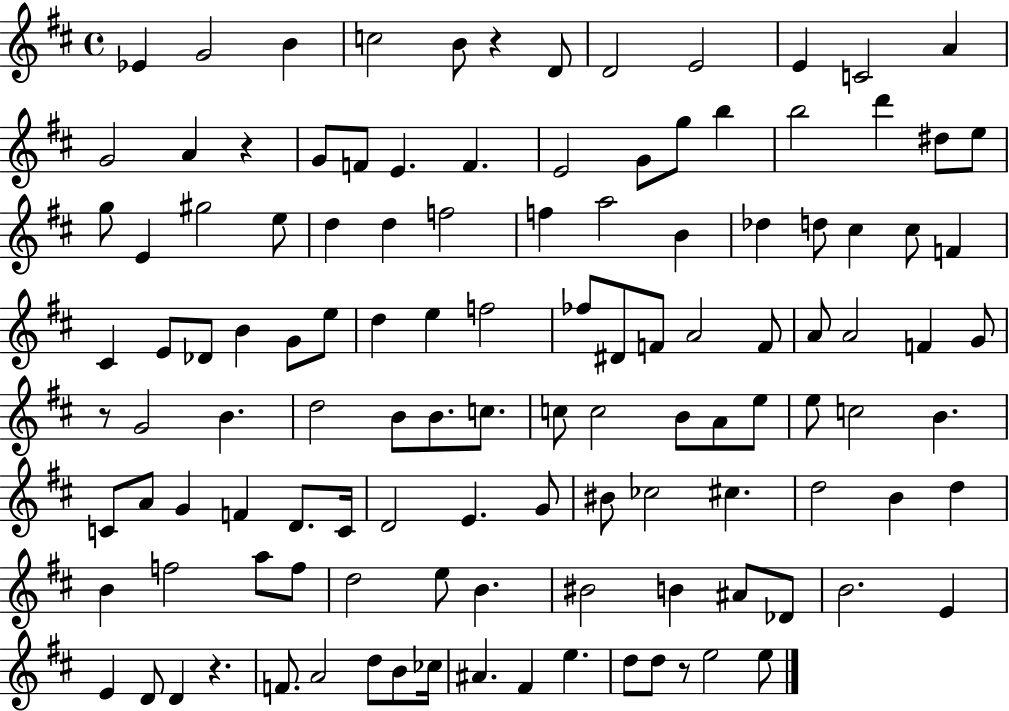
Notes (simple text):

Eb4/q G4/h B4/q C5/h B4/e R/q D4/e D4/h E4/h E4/q C4/h A4/q G4/h A4/q R/q G4/e F4/e E4/q. F4/q. E4/h G4/e G5/e B5/q B5/h D6/q D#5/e E5/e G5/e E4/q G#5/h E5/e D5/q D5/q F5/h F5/q A5/h B4/q Db5/q D5/e C#5/q C#5/e F4/q C#4/q E4/e Db4/e B4/q G4/e E5/e D5/q E5/q F5/h Fb5/e D#4/e F4/e A4/h F4/e A4/e A4/h F4/q G4/e R/e G4/h B4/q. D5/h B4/e B4/e. C5/e. C5/e C5/h B4/e A4/e E5/e E5/e C5/h B4/q. C4/e A4/e G4/q F4/q D4/e. C4/s D4/h E4/q. G4/e B#4/e Cb5/h C#5/q. D5/h B4/q D5/q B4/q F5/h A5/e F5/e D5/h E5/e B4/q. B#4/h B4/q A#4/e Db4/e B4/h. E4/q E4/q D4/e D4/q R/q. F4/e. A4/h D5/e B4/e Cb5/s A#4/q. F#4/q E5/q. D5/e D5/e R/e E5/h E5/e